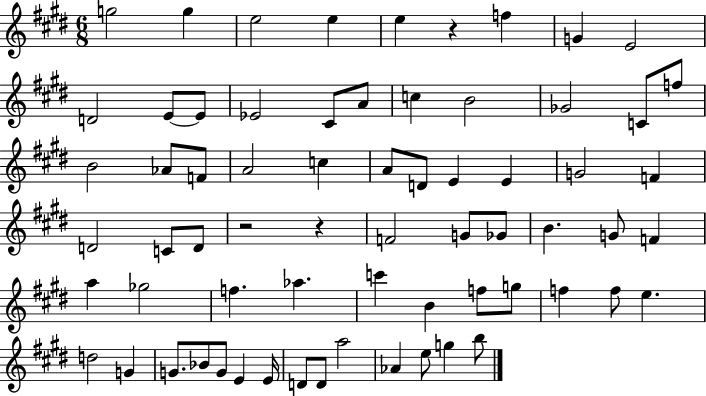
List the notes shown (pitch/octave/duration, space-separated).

G5/h G5/q E5/h E5/q E5/q R/q F5/q G4/q E4/h D4/h E4/e E4/e Eb4/h C#4/e A4/e C5/q B4/h Gb4/h C4/e F5/e B4/h Ab4/e F4/e A4/h C5/q A4/e D4/e E4/q E4/q G4/h F4/q D4/h C4/e D4/e R/h R/q F4/h G4/e Gb4/e B4/q. G4/e F4/q A5/q Gb5/h F5/q. Ab5/q. C6/q B4/q F5/e G5/e F5/q F5/e E5/q. D5/h G4/q G4/e. Bb4/e G4/e E4/q E4/s D4/e D4/e A5/h Ab4/q E5/e G5/q B5/e